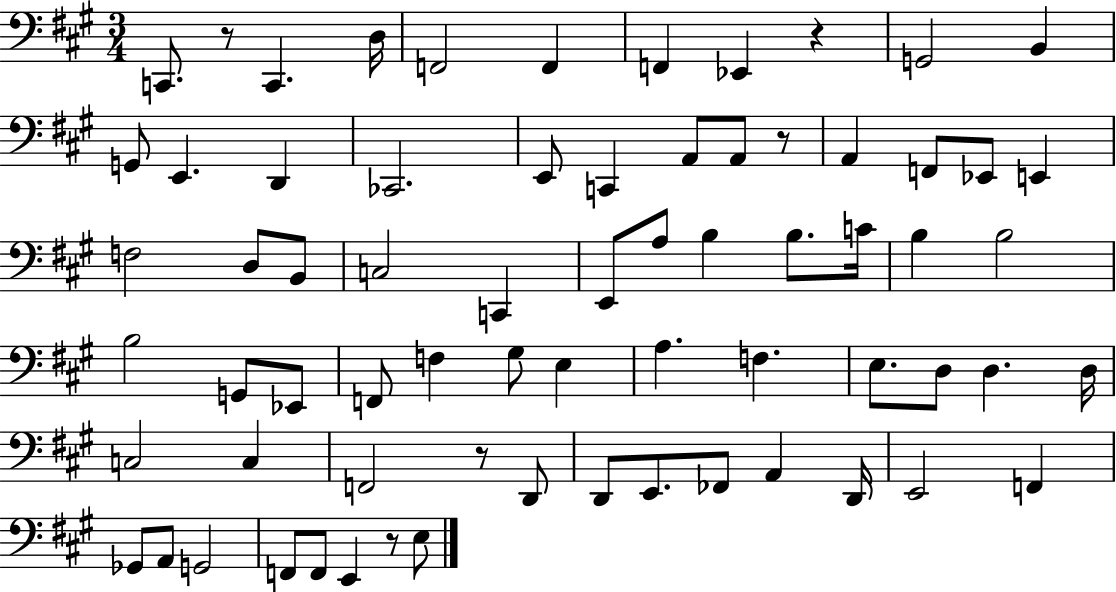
{
  \clef bass
  \numericTimeSignature
  \time 3/4
  \key a \major
  c,8. r8 c,4. d16 | f,2 f,4 | f,4 ees,4 r4 | g,2 b,4 | \break g,8 e,4. d,4 | ces,2. | e,8 c,4 a,8 a,8 r8 | a,4 f,8 ees,8 e,4 | \break f2 d8 b,8 | c2 c,4 | e,8 a8 b4 b8. c'16 | b4 b2 | \break b2 g,8 ees,8 | f,8 f4 gis8 e4 | a4. f4. | e8. d8 d4. d16 | \break c2 c4 | f,2 r8 d,8 | d,8 e,8. fes,8 a,4 d,16 | e,2 f,4 | \break ges,8 a,8 g,2 | f,8 f,8 e,4 r8 e8 | \bar "|."
}